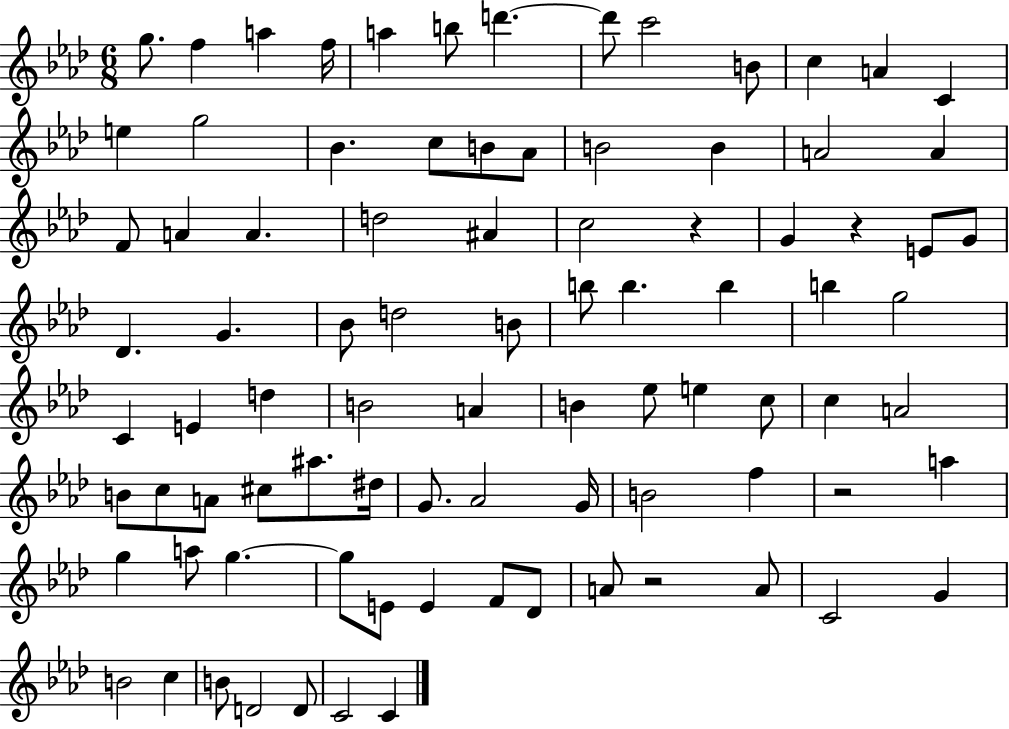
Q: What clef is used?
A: treble